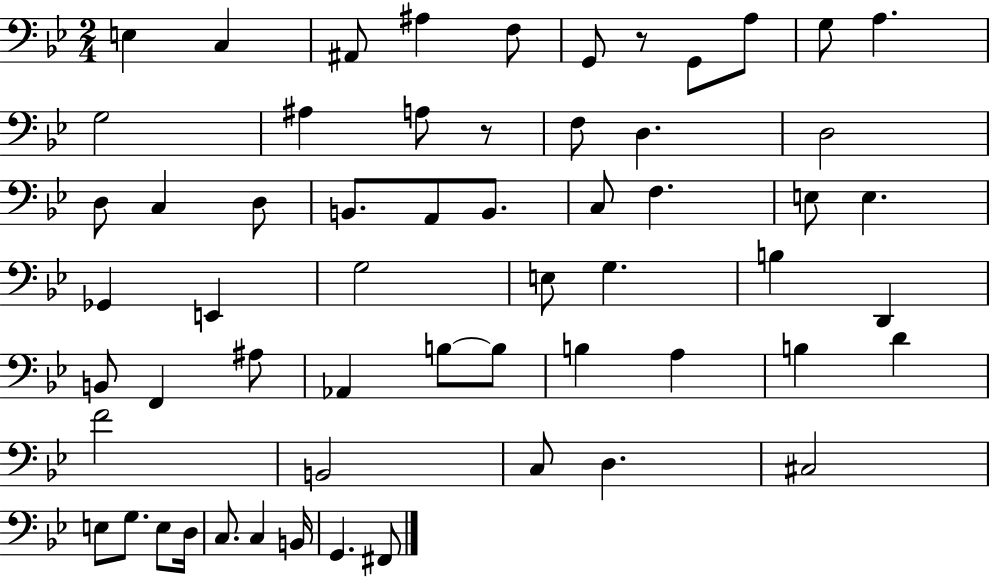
E3/q C3/q A#2/e A#3/q F3/e G2/e R/e G2/e A3/e G3/e A3/q. G3/h A#3/q A3/e R/e F3/e D3/q. D3/h D3/e C3/q D3/e B2/e. A2/e B2/e. C3/e F3/q. E3/e E3/q. Gb2/q E2/q G3/h E3/e G3/q. B3/q D2/q B2/e F2/q A#3/e Ab2/q B3/e B3/e B3/q A3/q B3/q D4/q F4/h B2/h C3/e D3/q. C#3/h E3/e G3/e. E3/e D3/s C3/e. C3/q B2/s G2/q. F#2/e